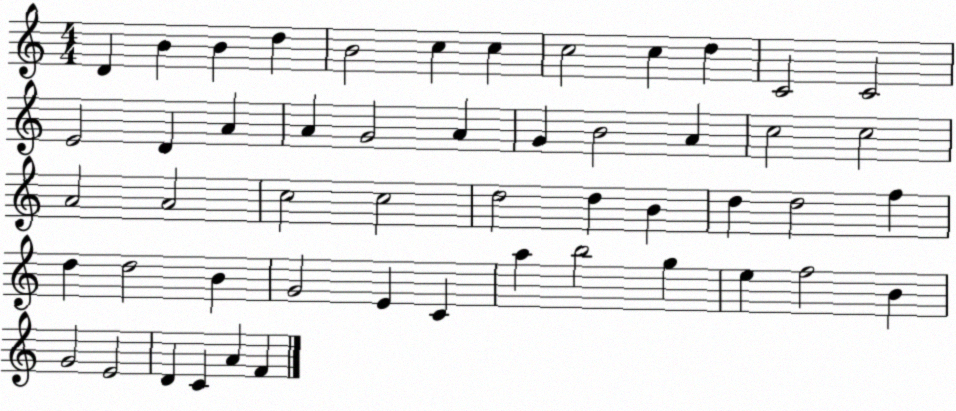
X:1
T:
M:4/4
L:1/8
K:C
D2 B2 B2 d2 | B4 c2 c2 | c4 c2 d2 | C4 C4 |
E4 D2 A2 | A2 G4 A2 | G2 B4 A2 | c4 c4 |
A4 A4 | c4 c4 | d4 d2 B2 | d2 d4 f2 |
d2 d4 B2 | G4 E2 C2 | a2 b4 g2 | e2 f4 B2 |
G4 E4 | D2 C2 A2 F2 |]